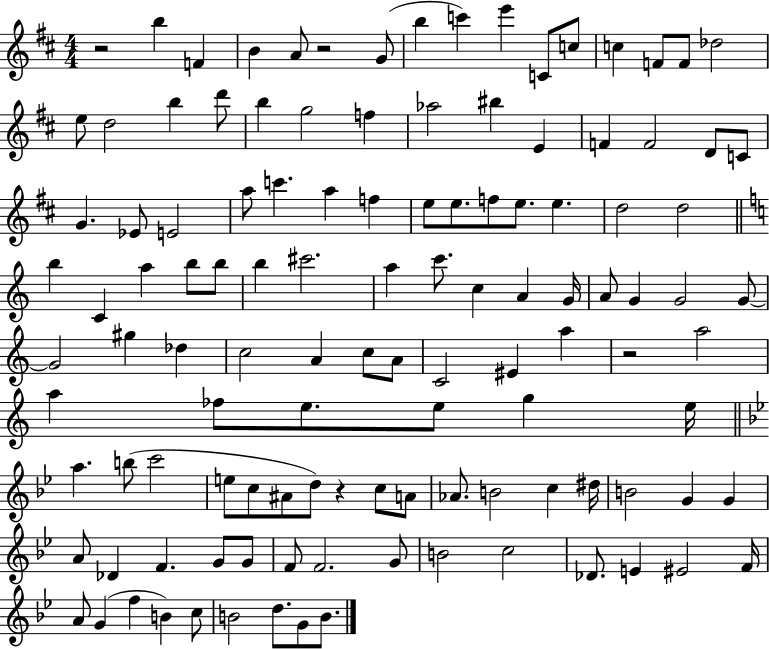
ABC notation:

X:1
T:
M:4/4
L:1/8
K:D
z4 b2 =F2 | B2 A z4 (G | b2 =c'2) e'2 =C =c | =c2 =F =F _d4 |
e d4 b2 d' | b2 g4 =f2 | _a4 ^b2 E2 | =F2 =F4 D =C |
G3 _E =E4 | a =c'3 a2 =f2 | e e3/2 =f e3/2 e3 | d4 d4 ||
K:C
b2 C2 a2 b b | b2 ^c'6 | a2 c'3/2 c2 A2 G/2 | A G2 G4 G- |
G4 ^g2 _d2 | c4 A2 c A | C4 ^E2 a2 | z4 a4 |
a2 _f e3/2 e g2 e/2 ||
K:Bb
a3 (=b c'4 | =e c ^A d) z2 c =A | _A3/2 =B4 c2 ^d/2 | =B4 G2 G2 |
A _D2 F3 G G | F F6 G | =B4 c4 | _D3/2 =E2 ^E4 F/2 |
A (G2 f2 =B2) c | =B4 d3/2 G =B3/2 |]